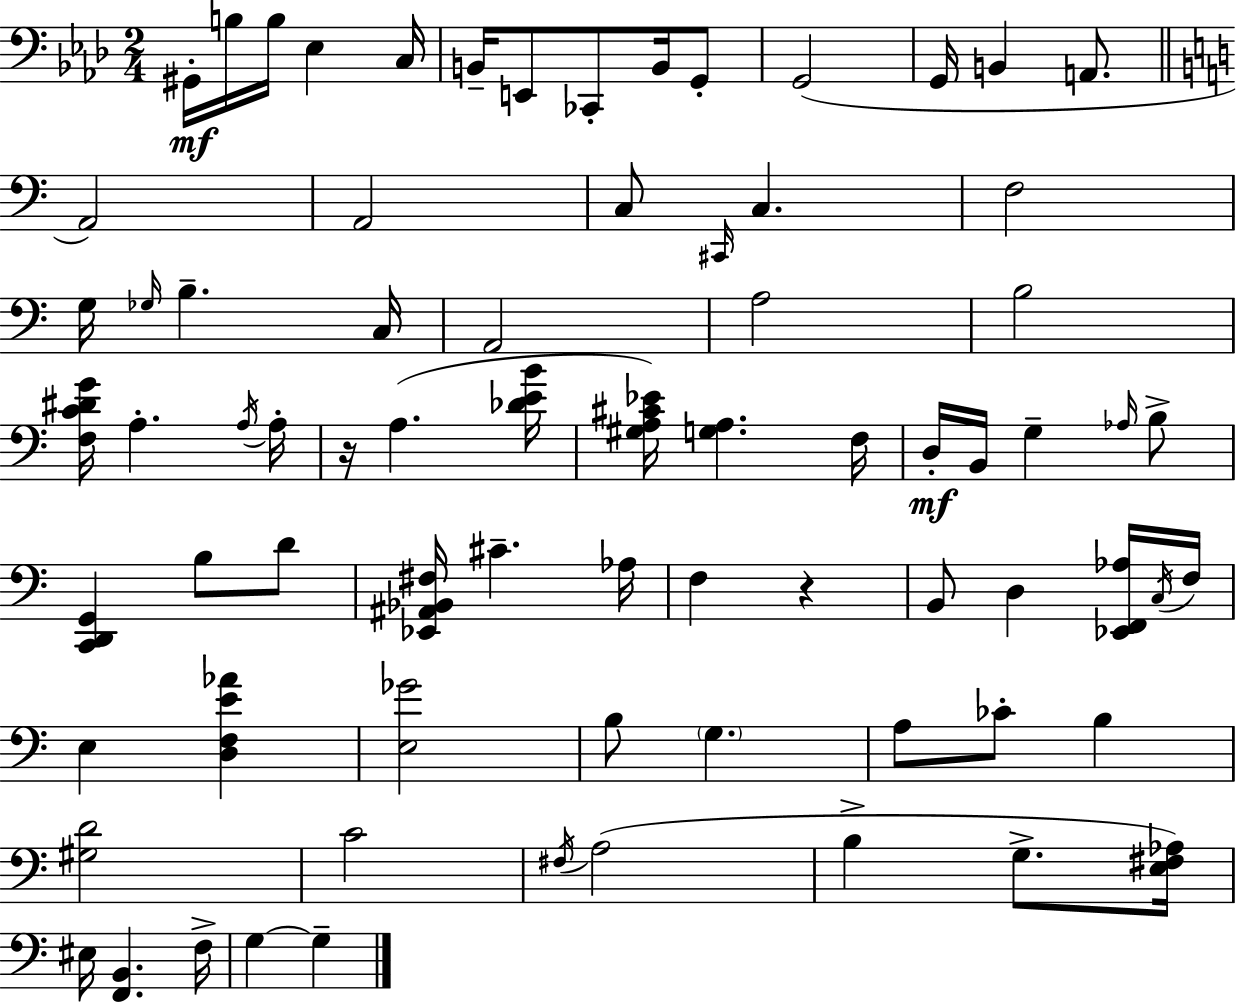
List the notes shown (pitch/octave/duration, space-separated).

G#2/s B3/s B3/s Eb3/q C3/s B2/s E2/e Cb2/e B2/s G2/e G2/h G2/s B2/q A2/e. A2/h A2/h C3/e {C#2/s} C3/q. F3/h G3/s {Gb3/s} B3/q. C3/s A2/h A3/h B3/h [F3,C4,D#4,G4]/s A3/q. {A3/s} A3/s R/s A3/q. [Db4,E4,B4]/s [G#3,A3,C#4,Eb4]/s [G3,A3]/q. F3/s D3/s B2/s G3/q {Ab3/s} B3/e [C2,D2,G2]/q B3/e D4/e [Eb2,A#2,Bb2,F#3]/s C#4/q. Ab3/s F3/q R/q B2/e D3/q [Eb2,F2,Ab3]/s {C3/s} F3/s E3/q [D3,F3,E4,Ab4]/q [E3,Gb4]/h B3/e G3/q. A3/e Cb4/e B3/q [G#3,D4]/h C4/h {F#3/s} A3/h B3/q G3/e. [E3,F#3,Ab3]/s E#3/s [F2,B2]/q. F3/s G3/q G3/q